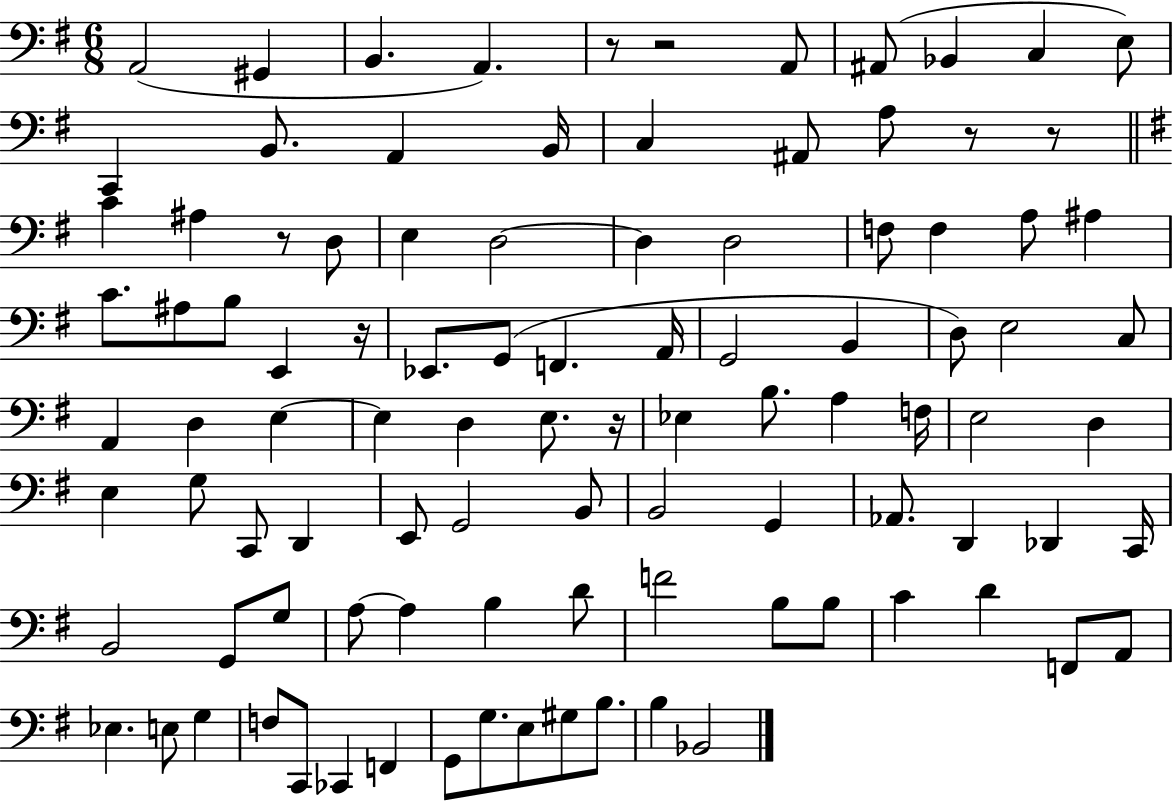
X:1
T:
M:6/8
L:1/8
K:G clef=bass
(A,,4 ^G,,2 | B,,3 A,,3) | z z4 A,, | (^A,, _B,,2 C,2 E,) |
C,,2 B,,3/2 A,,2 B,,/2 | C,2 ^A,, =A, z z ||
K:G clef=bass
C2 ^A,2 z D, | E,2 D,4- | D,2 D,4 | =F, =F,2 A, ^A,2 |
C3/2 ^A, B, E,,2 z/2 | _E,,3/2 (G,, =F,,3 A,,/2 | G,,4 B,,2 | D,) E,4 C, |
A,,2 D,2 E,2- | E,2 D,2 E,3/2 z/2 | _E,2 B,3/2 A,2 =F,/2 | E,4 D,2 |
E,2 G, C,, D,,2 | E,, G,,4 B,, | B,,4 G,,2 | _A,,3/2 D,,2 _D,,2 C,,/2 |
B,,4 G,, G, | A,- A,2 B,2 D | =F4 B, B, | C2 D2 =F,, A,, |
_E,3 =E, G,2 | =F, C,, _C,,2 =F,,2 | G,, G,3/2 E, ^G, B,3/2 | B,2 _B,,4 |]